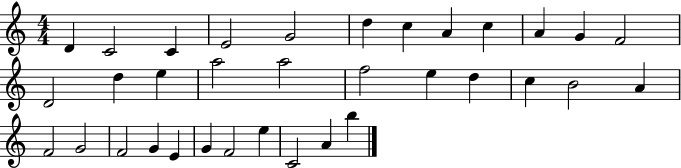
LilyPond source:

{
  \clef treble
  \numericTimeSignature
  \time 4/4
  \key c \major
  d'4 c'2 c'4 | e'2 g'2 | d''4 c''4 a'4 c''4 | a'4 g'4 f'2 | \break d'2 d''4 e''4 | a''2 a''2 | f''2 e''4 d''4 | c''4 b'2 a'4 | \break f'2 g'2 | f'2 g'4 e'4 | g'4 f'2 e''4 | c'2 a'4 b''4 | \break \bar "|."
}